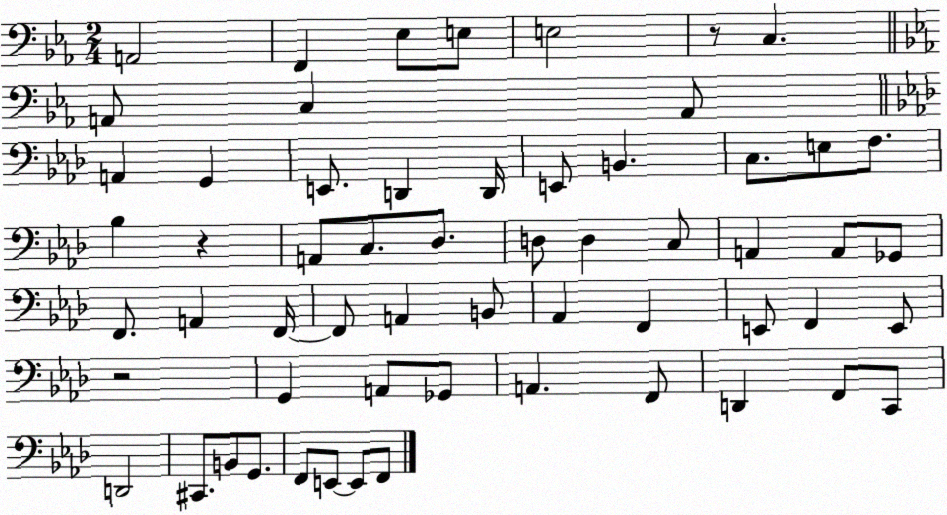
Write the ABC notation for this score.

X:1
T:
M:2/4
L:1/8
K:Eb clef=bass
=A,,4 | F,,2 E, =E, | =E,4 | z C,3 ||
K:Cm clef=bass
=A,, C,2 =A,, ||
K:Fm clef=bass
=A,,2 G,,2 | =E,,3/2 =D,,2 =D,,/2 | =E,, =B,,3 | C,3/2 =E, F,3/2 |
B,2 z2 | =A,, C,3/2 D,3/2 | =D, =D,2 C, | =A,,2 =A,, _G,, |
F,,3/2 =A,,2 F,,/2- | F,, =A,,2 =B,, | A,,2 F,,2 | =E,, F,,2 =E,, |
z4 | G,,2 =A,, _G,, | =A,,3 F,, | =D,,2 F,, C,, |
=D,,4 | ^C,,3/2 =B,, G,,3/2 | F,, =E,,- =E,, F,, |]